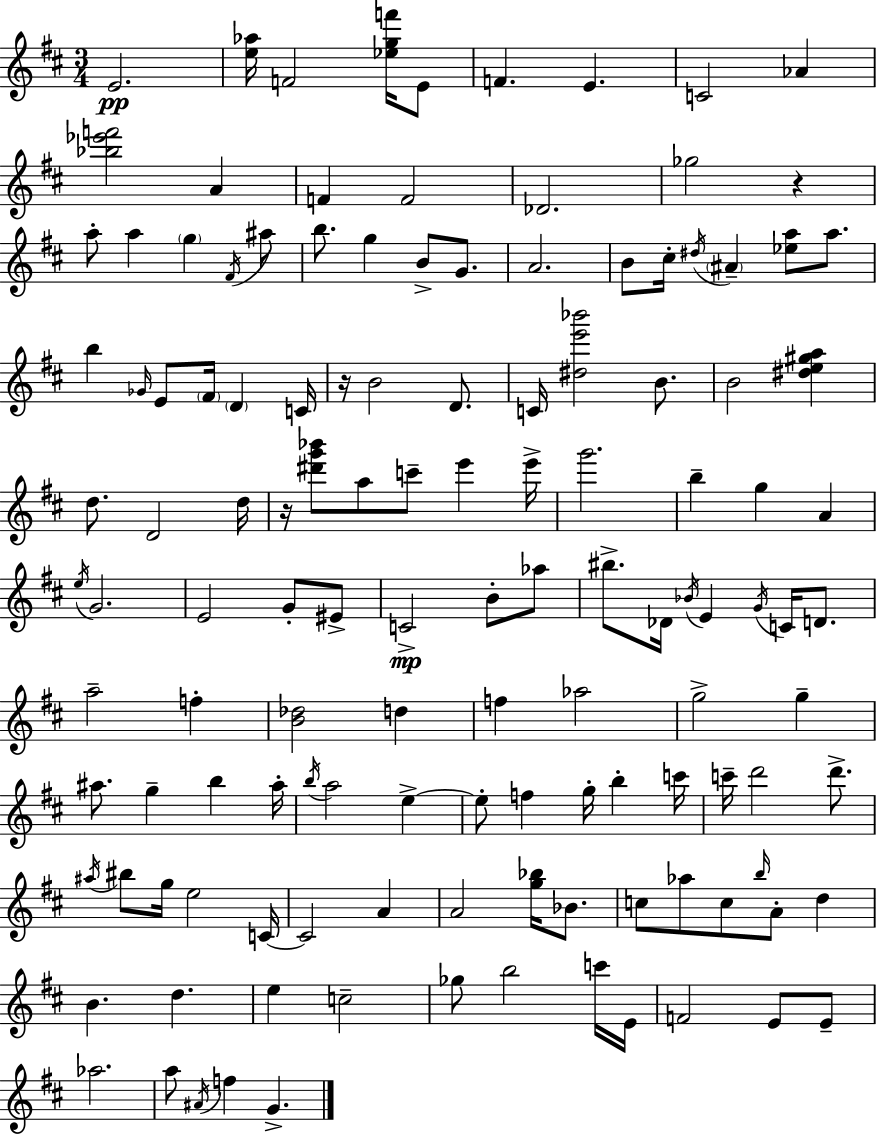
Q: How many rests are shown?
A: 3